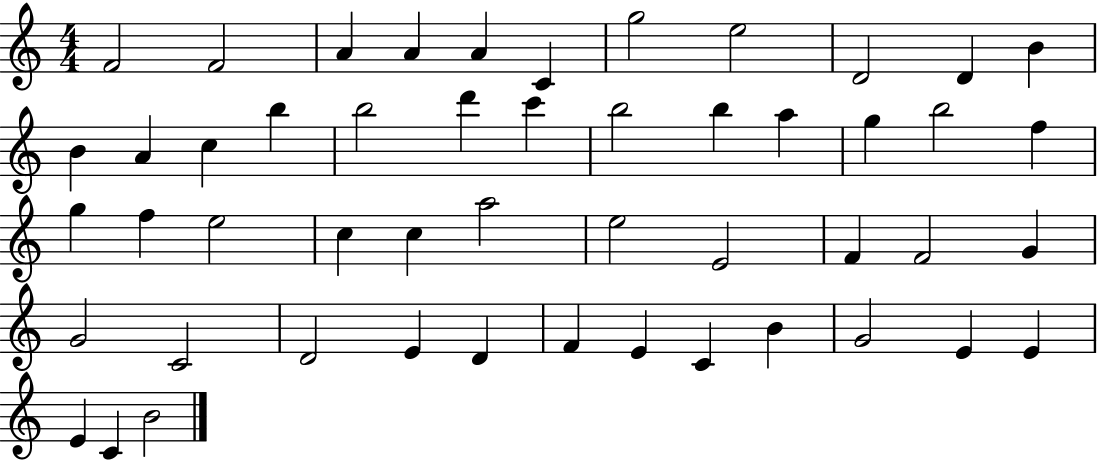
F4/h F4/h A4/q A4/q A4/q C4/q G5/h E5/h D4/h D4/q B4/q B4/q A4/q C5/q B5/q B5/h D6/q C6/q B5/h B5/q A5/q G5/q B5/h F5/q G5/q F5/q E5/h C5/q C5/q A5/h E5/h E4/h F4/q F4/h G4/q G4/h C4/h D4/h E4/q D4/q F4/q E4/q C4/q B4/q G4/h E4/q E4/q E4/q C4/q B4/h